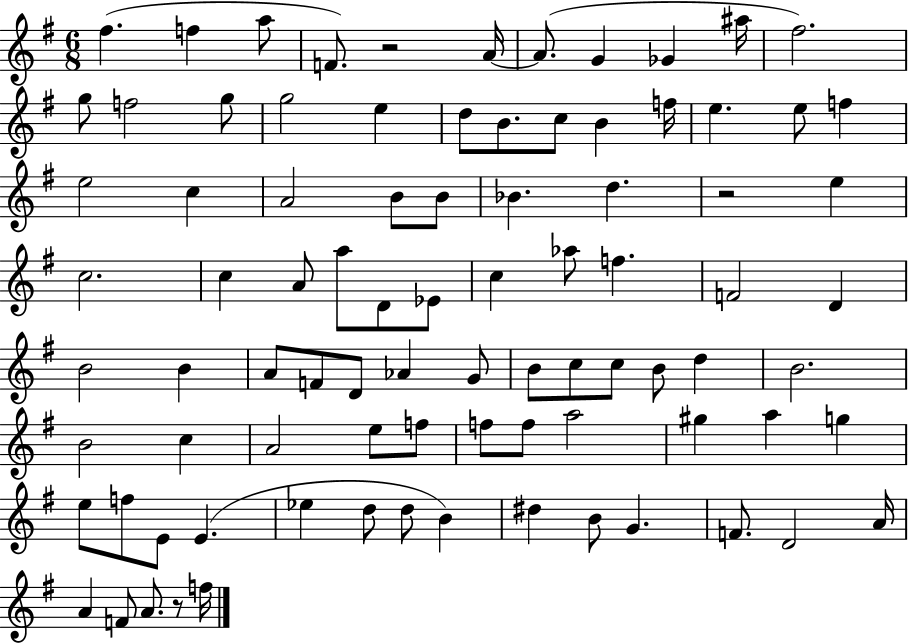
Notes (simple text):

F#5/q. F5/q A5/e F4/e. R/h A4/s A4/e. G4/q Gb4/q A#5/s F#5/h. G5/e F5/h G5/e G5/h E5/q D5/e B4/e. C5/e B4/q F5/s E5/q. E5/e F5/q E5/h C5/q A4/h B4/e B4/e Bb4/q. D5/q. R/h E5/q C5/h. C5/q A4/e A5/e D4/e Eb4/e C5/q Ab5/e F5/q. F4/h D4/q B4/h B4/q A4/e F4/e D4/e Ab4/q G4/e B4/e C5/e C5/e B4/e D5/q B4/h. B4/h C5/q A4/h E5/e F5/e F5/e F5/e A5/h G#5/q A5/q G5/q E5/e F5/e E4/e E4/q. Eb5/q D5/e D5/e B4/q D#5/q B4/e G4/q. F4/e. D4/h A4/s A4/q F4/e A4/e. R/e F5/s